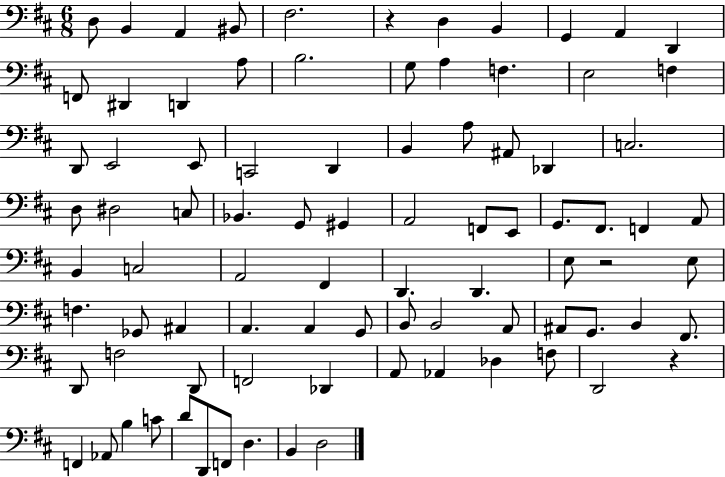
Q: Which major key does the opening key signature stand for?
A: D major